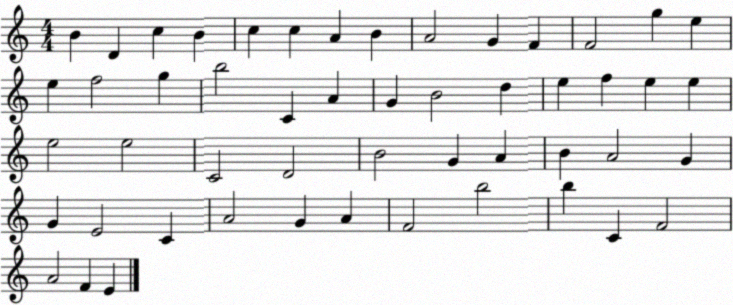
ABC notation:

X:1
T:
M:4/4
L:1/8
K:C
B2 D2 c2 B2 | c2 c2 A2 B2 | A4 G2 F2 | F4 g2 e2 |
e2 f4 g2 | b4 C2 A2 | G2 B4 d2 | e2 f2 e2 e2 |
e4 e4 | C4 D4 | B4 G2 A2 | B2 A4 G2 |
G2 E4 C2 | A4 G2 A2 | F4 b4 | b2 C2 F4 |
A4 F2 E2 |]